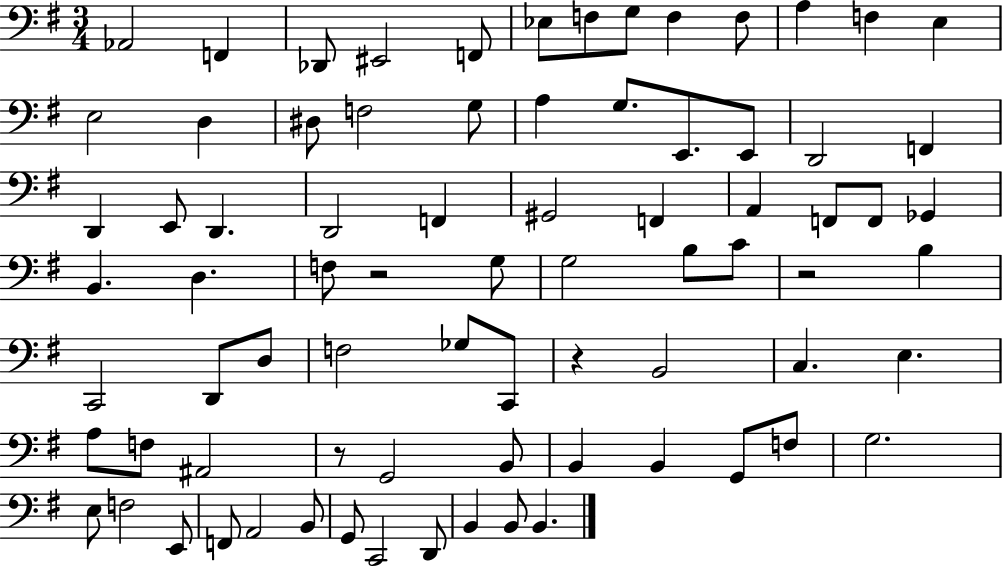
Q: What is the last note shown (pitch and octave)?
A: B2